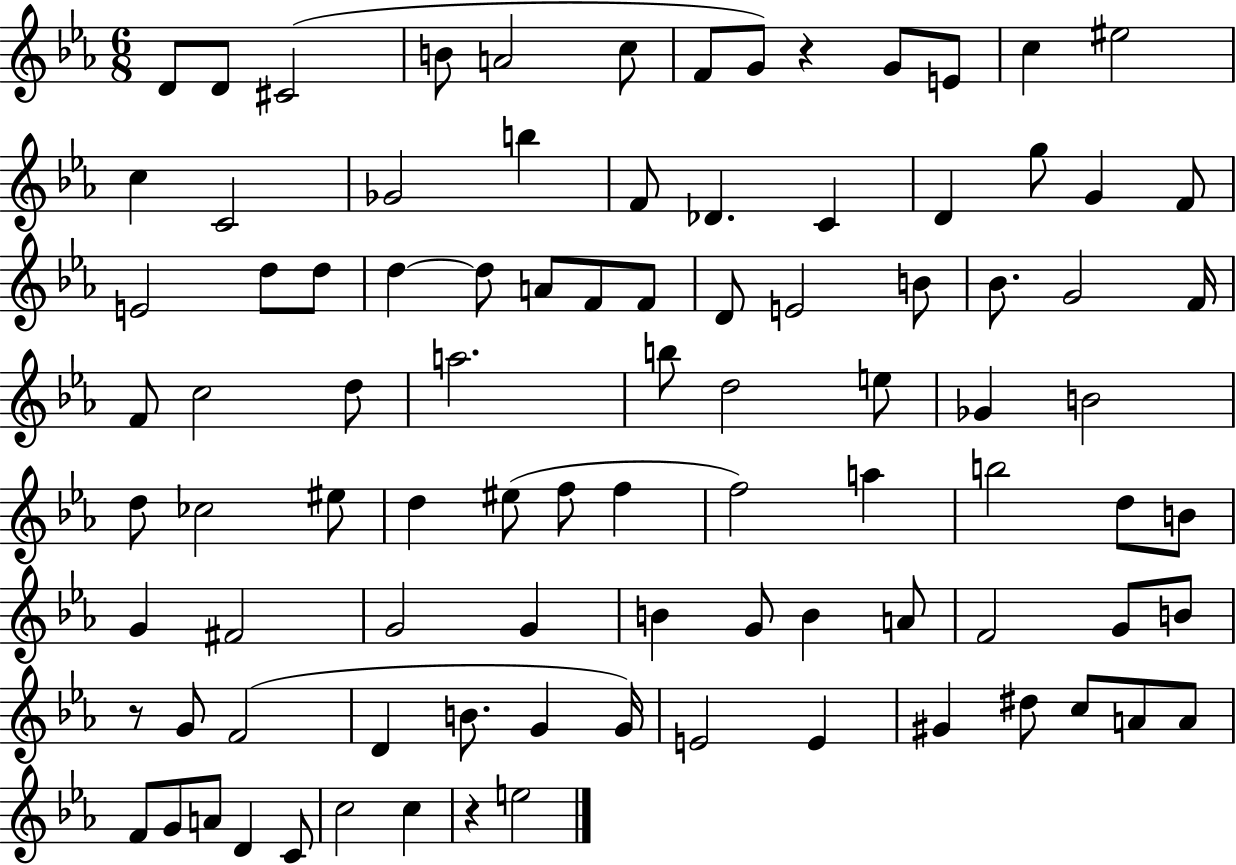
X:1
T:
M:6/8
L:1/8
K:Eb
D D (^C4 | =B =A4 c | F G) z2 G =E | c2 ^e4 |
c2 C4 | _G4 =b2 | F _D3 C2 | D2 g G2 F |
=E4 d d | d2- d =A F F | D =E4 =B | B3/2 G4 F/2 |
F c4 d | =a6 | =b d4 =e | _G2 =B4 |
d _c4 ^e | d2 (^e f f2 | f4) =a2 | =b4 d =B |
G2 ^F4 | G4 G2 | =B2 G =B2 =A | F4 G =B |
z G (F4 | D2 =B3/2 G2 G/2) | =E4 =E2 | ^G2 ^d c =A =A |
F G =A D2 C | c4 c2 | z2 =e4 |]